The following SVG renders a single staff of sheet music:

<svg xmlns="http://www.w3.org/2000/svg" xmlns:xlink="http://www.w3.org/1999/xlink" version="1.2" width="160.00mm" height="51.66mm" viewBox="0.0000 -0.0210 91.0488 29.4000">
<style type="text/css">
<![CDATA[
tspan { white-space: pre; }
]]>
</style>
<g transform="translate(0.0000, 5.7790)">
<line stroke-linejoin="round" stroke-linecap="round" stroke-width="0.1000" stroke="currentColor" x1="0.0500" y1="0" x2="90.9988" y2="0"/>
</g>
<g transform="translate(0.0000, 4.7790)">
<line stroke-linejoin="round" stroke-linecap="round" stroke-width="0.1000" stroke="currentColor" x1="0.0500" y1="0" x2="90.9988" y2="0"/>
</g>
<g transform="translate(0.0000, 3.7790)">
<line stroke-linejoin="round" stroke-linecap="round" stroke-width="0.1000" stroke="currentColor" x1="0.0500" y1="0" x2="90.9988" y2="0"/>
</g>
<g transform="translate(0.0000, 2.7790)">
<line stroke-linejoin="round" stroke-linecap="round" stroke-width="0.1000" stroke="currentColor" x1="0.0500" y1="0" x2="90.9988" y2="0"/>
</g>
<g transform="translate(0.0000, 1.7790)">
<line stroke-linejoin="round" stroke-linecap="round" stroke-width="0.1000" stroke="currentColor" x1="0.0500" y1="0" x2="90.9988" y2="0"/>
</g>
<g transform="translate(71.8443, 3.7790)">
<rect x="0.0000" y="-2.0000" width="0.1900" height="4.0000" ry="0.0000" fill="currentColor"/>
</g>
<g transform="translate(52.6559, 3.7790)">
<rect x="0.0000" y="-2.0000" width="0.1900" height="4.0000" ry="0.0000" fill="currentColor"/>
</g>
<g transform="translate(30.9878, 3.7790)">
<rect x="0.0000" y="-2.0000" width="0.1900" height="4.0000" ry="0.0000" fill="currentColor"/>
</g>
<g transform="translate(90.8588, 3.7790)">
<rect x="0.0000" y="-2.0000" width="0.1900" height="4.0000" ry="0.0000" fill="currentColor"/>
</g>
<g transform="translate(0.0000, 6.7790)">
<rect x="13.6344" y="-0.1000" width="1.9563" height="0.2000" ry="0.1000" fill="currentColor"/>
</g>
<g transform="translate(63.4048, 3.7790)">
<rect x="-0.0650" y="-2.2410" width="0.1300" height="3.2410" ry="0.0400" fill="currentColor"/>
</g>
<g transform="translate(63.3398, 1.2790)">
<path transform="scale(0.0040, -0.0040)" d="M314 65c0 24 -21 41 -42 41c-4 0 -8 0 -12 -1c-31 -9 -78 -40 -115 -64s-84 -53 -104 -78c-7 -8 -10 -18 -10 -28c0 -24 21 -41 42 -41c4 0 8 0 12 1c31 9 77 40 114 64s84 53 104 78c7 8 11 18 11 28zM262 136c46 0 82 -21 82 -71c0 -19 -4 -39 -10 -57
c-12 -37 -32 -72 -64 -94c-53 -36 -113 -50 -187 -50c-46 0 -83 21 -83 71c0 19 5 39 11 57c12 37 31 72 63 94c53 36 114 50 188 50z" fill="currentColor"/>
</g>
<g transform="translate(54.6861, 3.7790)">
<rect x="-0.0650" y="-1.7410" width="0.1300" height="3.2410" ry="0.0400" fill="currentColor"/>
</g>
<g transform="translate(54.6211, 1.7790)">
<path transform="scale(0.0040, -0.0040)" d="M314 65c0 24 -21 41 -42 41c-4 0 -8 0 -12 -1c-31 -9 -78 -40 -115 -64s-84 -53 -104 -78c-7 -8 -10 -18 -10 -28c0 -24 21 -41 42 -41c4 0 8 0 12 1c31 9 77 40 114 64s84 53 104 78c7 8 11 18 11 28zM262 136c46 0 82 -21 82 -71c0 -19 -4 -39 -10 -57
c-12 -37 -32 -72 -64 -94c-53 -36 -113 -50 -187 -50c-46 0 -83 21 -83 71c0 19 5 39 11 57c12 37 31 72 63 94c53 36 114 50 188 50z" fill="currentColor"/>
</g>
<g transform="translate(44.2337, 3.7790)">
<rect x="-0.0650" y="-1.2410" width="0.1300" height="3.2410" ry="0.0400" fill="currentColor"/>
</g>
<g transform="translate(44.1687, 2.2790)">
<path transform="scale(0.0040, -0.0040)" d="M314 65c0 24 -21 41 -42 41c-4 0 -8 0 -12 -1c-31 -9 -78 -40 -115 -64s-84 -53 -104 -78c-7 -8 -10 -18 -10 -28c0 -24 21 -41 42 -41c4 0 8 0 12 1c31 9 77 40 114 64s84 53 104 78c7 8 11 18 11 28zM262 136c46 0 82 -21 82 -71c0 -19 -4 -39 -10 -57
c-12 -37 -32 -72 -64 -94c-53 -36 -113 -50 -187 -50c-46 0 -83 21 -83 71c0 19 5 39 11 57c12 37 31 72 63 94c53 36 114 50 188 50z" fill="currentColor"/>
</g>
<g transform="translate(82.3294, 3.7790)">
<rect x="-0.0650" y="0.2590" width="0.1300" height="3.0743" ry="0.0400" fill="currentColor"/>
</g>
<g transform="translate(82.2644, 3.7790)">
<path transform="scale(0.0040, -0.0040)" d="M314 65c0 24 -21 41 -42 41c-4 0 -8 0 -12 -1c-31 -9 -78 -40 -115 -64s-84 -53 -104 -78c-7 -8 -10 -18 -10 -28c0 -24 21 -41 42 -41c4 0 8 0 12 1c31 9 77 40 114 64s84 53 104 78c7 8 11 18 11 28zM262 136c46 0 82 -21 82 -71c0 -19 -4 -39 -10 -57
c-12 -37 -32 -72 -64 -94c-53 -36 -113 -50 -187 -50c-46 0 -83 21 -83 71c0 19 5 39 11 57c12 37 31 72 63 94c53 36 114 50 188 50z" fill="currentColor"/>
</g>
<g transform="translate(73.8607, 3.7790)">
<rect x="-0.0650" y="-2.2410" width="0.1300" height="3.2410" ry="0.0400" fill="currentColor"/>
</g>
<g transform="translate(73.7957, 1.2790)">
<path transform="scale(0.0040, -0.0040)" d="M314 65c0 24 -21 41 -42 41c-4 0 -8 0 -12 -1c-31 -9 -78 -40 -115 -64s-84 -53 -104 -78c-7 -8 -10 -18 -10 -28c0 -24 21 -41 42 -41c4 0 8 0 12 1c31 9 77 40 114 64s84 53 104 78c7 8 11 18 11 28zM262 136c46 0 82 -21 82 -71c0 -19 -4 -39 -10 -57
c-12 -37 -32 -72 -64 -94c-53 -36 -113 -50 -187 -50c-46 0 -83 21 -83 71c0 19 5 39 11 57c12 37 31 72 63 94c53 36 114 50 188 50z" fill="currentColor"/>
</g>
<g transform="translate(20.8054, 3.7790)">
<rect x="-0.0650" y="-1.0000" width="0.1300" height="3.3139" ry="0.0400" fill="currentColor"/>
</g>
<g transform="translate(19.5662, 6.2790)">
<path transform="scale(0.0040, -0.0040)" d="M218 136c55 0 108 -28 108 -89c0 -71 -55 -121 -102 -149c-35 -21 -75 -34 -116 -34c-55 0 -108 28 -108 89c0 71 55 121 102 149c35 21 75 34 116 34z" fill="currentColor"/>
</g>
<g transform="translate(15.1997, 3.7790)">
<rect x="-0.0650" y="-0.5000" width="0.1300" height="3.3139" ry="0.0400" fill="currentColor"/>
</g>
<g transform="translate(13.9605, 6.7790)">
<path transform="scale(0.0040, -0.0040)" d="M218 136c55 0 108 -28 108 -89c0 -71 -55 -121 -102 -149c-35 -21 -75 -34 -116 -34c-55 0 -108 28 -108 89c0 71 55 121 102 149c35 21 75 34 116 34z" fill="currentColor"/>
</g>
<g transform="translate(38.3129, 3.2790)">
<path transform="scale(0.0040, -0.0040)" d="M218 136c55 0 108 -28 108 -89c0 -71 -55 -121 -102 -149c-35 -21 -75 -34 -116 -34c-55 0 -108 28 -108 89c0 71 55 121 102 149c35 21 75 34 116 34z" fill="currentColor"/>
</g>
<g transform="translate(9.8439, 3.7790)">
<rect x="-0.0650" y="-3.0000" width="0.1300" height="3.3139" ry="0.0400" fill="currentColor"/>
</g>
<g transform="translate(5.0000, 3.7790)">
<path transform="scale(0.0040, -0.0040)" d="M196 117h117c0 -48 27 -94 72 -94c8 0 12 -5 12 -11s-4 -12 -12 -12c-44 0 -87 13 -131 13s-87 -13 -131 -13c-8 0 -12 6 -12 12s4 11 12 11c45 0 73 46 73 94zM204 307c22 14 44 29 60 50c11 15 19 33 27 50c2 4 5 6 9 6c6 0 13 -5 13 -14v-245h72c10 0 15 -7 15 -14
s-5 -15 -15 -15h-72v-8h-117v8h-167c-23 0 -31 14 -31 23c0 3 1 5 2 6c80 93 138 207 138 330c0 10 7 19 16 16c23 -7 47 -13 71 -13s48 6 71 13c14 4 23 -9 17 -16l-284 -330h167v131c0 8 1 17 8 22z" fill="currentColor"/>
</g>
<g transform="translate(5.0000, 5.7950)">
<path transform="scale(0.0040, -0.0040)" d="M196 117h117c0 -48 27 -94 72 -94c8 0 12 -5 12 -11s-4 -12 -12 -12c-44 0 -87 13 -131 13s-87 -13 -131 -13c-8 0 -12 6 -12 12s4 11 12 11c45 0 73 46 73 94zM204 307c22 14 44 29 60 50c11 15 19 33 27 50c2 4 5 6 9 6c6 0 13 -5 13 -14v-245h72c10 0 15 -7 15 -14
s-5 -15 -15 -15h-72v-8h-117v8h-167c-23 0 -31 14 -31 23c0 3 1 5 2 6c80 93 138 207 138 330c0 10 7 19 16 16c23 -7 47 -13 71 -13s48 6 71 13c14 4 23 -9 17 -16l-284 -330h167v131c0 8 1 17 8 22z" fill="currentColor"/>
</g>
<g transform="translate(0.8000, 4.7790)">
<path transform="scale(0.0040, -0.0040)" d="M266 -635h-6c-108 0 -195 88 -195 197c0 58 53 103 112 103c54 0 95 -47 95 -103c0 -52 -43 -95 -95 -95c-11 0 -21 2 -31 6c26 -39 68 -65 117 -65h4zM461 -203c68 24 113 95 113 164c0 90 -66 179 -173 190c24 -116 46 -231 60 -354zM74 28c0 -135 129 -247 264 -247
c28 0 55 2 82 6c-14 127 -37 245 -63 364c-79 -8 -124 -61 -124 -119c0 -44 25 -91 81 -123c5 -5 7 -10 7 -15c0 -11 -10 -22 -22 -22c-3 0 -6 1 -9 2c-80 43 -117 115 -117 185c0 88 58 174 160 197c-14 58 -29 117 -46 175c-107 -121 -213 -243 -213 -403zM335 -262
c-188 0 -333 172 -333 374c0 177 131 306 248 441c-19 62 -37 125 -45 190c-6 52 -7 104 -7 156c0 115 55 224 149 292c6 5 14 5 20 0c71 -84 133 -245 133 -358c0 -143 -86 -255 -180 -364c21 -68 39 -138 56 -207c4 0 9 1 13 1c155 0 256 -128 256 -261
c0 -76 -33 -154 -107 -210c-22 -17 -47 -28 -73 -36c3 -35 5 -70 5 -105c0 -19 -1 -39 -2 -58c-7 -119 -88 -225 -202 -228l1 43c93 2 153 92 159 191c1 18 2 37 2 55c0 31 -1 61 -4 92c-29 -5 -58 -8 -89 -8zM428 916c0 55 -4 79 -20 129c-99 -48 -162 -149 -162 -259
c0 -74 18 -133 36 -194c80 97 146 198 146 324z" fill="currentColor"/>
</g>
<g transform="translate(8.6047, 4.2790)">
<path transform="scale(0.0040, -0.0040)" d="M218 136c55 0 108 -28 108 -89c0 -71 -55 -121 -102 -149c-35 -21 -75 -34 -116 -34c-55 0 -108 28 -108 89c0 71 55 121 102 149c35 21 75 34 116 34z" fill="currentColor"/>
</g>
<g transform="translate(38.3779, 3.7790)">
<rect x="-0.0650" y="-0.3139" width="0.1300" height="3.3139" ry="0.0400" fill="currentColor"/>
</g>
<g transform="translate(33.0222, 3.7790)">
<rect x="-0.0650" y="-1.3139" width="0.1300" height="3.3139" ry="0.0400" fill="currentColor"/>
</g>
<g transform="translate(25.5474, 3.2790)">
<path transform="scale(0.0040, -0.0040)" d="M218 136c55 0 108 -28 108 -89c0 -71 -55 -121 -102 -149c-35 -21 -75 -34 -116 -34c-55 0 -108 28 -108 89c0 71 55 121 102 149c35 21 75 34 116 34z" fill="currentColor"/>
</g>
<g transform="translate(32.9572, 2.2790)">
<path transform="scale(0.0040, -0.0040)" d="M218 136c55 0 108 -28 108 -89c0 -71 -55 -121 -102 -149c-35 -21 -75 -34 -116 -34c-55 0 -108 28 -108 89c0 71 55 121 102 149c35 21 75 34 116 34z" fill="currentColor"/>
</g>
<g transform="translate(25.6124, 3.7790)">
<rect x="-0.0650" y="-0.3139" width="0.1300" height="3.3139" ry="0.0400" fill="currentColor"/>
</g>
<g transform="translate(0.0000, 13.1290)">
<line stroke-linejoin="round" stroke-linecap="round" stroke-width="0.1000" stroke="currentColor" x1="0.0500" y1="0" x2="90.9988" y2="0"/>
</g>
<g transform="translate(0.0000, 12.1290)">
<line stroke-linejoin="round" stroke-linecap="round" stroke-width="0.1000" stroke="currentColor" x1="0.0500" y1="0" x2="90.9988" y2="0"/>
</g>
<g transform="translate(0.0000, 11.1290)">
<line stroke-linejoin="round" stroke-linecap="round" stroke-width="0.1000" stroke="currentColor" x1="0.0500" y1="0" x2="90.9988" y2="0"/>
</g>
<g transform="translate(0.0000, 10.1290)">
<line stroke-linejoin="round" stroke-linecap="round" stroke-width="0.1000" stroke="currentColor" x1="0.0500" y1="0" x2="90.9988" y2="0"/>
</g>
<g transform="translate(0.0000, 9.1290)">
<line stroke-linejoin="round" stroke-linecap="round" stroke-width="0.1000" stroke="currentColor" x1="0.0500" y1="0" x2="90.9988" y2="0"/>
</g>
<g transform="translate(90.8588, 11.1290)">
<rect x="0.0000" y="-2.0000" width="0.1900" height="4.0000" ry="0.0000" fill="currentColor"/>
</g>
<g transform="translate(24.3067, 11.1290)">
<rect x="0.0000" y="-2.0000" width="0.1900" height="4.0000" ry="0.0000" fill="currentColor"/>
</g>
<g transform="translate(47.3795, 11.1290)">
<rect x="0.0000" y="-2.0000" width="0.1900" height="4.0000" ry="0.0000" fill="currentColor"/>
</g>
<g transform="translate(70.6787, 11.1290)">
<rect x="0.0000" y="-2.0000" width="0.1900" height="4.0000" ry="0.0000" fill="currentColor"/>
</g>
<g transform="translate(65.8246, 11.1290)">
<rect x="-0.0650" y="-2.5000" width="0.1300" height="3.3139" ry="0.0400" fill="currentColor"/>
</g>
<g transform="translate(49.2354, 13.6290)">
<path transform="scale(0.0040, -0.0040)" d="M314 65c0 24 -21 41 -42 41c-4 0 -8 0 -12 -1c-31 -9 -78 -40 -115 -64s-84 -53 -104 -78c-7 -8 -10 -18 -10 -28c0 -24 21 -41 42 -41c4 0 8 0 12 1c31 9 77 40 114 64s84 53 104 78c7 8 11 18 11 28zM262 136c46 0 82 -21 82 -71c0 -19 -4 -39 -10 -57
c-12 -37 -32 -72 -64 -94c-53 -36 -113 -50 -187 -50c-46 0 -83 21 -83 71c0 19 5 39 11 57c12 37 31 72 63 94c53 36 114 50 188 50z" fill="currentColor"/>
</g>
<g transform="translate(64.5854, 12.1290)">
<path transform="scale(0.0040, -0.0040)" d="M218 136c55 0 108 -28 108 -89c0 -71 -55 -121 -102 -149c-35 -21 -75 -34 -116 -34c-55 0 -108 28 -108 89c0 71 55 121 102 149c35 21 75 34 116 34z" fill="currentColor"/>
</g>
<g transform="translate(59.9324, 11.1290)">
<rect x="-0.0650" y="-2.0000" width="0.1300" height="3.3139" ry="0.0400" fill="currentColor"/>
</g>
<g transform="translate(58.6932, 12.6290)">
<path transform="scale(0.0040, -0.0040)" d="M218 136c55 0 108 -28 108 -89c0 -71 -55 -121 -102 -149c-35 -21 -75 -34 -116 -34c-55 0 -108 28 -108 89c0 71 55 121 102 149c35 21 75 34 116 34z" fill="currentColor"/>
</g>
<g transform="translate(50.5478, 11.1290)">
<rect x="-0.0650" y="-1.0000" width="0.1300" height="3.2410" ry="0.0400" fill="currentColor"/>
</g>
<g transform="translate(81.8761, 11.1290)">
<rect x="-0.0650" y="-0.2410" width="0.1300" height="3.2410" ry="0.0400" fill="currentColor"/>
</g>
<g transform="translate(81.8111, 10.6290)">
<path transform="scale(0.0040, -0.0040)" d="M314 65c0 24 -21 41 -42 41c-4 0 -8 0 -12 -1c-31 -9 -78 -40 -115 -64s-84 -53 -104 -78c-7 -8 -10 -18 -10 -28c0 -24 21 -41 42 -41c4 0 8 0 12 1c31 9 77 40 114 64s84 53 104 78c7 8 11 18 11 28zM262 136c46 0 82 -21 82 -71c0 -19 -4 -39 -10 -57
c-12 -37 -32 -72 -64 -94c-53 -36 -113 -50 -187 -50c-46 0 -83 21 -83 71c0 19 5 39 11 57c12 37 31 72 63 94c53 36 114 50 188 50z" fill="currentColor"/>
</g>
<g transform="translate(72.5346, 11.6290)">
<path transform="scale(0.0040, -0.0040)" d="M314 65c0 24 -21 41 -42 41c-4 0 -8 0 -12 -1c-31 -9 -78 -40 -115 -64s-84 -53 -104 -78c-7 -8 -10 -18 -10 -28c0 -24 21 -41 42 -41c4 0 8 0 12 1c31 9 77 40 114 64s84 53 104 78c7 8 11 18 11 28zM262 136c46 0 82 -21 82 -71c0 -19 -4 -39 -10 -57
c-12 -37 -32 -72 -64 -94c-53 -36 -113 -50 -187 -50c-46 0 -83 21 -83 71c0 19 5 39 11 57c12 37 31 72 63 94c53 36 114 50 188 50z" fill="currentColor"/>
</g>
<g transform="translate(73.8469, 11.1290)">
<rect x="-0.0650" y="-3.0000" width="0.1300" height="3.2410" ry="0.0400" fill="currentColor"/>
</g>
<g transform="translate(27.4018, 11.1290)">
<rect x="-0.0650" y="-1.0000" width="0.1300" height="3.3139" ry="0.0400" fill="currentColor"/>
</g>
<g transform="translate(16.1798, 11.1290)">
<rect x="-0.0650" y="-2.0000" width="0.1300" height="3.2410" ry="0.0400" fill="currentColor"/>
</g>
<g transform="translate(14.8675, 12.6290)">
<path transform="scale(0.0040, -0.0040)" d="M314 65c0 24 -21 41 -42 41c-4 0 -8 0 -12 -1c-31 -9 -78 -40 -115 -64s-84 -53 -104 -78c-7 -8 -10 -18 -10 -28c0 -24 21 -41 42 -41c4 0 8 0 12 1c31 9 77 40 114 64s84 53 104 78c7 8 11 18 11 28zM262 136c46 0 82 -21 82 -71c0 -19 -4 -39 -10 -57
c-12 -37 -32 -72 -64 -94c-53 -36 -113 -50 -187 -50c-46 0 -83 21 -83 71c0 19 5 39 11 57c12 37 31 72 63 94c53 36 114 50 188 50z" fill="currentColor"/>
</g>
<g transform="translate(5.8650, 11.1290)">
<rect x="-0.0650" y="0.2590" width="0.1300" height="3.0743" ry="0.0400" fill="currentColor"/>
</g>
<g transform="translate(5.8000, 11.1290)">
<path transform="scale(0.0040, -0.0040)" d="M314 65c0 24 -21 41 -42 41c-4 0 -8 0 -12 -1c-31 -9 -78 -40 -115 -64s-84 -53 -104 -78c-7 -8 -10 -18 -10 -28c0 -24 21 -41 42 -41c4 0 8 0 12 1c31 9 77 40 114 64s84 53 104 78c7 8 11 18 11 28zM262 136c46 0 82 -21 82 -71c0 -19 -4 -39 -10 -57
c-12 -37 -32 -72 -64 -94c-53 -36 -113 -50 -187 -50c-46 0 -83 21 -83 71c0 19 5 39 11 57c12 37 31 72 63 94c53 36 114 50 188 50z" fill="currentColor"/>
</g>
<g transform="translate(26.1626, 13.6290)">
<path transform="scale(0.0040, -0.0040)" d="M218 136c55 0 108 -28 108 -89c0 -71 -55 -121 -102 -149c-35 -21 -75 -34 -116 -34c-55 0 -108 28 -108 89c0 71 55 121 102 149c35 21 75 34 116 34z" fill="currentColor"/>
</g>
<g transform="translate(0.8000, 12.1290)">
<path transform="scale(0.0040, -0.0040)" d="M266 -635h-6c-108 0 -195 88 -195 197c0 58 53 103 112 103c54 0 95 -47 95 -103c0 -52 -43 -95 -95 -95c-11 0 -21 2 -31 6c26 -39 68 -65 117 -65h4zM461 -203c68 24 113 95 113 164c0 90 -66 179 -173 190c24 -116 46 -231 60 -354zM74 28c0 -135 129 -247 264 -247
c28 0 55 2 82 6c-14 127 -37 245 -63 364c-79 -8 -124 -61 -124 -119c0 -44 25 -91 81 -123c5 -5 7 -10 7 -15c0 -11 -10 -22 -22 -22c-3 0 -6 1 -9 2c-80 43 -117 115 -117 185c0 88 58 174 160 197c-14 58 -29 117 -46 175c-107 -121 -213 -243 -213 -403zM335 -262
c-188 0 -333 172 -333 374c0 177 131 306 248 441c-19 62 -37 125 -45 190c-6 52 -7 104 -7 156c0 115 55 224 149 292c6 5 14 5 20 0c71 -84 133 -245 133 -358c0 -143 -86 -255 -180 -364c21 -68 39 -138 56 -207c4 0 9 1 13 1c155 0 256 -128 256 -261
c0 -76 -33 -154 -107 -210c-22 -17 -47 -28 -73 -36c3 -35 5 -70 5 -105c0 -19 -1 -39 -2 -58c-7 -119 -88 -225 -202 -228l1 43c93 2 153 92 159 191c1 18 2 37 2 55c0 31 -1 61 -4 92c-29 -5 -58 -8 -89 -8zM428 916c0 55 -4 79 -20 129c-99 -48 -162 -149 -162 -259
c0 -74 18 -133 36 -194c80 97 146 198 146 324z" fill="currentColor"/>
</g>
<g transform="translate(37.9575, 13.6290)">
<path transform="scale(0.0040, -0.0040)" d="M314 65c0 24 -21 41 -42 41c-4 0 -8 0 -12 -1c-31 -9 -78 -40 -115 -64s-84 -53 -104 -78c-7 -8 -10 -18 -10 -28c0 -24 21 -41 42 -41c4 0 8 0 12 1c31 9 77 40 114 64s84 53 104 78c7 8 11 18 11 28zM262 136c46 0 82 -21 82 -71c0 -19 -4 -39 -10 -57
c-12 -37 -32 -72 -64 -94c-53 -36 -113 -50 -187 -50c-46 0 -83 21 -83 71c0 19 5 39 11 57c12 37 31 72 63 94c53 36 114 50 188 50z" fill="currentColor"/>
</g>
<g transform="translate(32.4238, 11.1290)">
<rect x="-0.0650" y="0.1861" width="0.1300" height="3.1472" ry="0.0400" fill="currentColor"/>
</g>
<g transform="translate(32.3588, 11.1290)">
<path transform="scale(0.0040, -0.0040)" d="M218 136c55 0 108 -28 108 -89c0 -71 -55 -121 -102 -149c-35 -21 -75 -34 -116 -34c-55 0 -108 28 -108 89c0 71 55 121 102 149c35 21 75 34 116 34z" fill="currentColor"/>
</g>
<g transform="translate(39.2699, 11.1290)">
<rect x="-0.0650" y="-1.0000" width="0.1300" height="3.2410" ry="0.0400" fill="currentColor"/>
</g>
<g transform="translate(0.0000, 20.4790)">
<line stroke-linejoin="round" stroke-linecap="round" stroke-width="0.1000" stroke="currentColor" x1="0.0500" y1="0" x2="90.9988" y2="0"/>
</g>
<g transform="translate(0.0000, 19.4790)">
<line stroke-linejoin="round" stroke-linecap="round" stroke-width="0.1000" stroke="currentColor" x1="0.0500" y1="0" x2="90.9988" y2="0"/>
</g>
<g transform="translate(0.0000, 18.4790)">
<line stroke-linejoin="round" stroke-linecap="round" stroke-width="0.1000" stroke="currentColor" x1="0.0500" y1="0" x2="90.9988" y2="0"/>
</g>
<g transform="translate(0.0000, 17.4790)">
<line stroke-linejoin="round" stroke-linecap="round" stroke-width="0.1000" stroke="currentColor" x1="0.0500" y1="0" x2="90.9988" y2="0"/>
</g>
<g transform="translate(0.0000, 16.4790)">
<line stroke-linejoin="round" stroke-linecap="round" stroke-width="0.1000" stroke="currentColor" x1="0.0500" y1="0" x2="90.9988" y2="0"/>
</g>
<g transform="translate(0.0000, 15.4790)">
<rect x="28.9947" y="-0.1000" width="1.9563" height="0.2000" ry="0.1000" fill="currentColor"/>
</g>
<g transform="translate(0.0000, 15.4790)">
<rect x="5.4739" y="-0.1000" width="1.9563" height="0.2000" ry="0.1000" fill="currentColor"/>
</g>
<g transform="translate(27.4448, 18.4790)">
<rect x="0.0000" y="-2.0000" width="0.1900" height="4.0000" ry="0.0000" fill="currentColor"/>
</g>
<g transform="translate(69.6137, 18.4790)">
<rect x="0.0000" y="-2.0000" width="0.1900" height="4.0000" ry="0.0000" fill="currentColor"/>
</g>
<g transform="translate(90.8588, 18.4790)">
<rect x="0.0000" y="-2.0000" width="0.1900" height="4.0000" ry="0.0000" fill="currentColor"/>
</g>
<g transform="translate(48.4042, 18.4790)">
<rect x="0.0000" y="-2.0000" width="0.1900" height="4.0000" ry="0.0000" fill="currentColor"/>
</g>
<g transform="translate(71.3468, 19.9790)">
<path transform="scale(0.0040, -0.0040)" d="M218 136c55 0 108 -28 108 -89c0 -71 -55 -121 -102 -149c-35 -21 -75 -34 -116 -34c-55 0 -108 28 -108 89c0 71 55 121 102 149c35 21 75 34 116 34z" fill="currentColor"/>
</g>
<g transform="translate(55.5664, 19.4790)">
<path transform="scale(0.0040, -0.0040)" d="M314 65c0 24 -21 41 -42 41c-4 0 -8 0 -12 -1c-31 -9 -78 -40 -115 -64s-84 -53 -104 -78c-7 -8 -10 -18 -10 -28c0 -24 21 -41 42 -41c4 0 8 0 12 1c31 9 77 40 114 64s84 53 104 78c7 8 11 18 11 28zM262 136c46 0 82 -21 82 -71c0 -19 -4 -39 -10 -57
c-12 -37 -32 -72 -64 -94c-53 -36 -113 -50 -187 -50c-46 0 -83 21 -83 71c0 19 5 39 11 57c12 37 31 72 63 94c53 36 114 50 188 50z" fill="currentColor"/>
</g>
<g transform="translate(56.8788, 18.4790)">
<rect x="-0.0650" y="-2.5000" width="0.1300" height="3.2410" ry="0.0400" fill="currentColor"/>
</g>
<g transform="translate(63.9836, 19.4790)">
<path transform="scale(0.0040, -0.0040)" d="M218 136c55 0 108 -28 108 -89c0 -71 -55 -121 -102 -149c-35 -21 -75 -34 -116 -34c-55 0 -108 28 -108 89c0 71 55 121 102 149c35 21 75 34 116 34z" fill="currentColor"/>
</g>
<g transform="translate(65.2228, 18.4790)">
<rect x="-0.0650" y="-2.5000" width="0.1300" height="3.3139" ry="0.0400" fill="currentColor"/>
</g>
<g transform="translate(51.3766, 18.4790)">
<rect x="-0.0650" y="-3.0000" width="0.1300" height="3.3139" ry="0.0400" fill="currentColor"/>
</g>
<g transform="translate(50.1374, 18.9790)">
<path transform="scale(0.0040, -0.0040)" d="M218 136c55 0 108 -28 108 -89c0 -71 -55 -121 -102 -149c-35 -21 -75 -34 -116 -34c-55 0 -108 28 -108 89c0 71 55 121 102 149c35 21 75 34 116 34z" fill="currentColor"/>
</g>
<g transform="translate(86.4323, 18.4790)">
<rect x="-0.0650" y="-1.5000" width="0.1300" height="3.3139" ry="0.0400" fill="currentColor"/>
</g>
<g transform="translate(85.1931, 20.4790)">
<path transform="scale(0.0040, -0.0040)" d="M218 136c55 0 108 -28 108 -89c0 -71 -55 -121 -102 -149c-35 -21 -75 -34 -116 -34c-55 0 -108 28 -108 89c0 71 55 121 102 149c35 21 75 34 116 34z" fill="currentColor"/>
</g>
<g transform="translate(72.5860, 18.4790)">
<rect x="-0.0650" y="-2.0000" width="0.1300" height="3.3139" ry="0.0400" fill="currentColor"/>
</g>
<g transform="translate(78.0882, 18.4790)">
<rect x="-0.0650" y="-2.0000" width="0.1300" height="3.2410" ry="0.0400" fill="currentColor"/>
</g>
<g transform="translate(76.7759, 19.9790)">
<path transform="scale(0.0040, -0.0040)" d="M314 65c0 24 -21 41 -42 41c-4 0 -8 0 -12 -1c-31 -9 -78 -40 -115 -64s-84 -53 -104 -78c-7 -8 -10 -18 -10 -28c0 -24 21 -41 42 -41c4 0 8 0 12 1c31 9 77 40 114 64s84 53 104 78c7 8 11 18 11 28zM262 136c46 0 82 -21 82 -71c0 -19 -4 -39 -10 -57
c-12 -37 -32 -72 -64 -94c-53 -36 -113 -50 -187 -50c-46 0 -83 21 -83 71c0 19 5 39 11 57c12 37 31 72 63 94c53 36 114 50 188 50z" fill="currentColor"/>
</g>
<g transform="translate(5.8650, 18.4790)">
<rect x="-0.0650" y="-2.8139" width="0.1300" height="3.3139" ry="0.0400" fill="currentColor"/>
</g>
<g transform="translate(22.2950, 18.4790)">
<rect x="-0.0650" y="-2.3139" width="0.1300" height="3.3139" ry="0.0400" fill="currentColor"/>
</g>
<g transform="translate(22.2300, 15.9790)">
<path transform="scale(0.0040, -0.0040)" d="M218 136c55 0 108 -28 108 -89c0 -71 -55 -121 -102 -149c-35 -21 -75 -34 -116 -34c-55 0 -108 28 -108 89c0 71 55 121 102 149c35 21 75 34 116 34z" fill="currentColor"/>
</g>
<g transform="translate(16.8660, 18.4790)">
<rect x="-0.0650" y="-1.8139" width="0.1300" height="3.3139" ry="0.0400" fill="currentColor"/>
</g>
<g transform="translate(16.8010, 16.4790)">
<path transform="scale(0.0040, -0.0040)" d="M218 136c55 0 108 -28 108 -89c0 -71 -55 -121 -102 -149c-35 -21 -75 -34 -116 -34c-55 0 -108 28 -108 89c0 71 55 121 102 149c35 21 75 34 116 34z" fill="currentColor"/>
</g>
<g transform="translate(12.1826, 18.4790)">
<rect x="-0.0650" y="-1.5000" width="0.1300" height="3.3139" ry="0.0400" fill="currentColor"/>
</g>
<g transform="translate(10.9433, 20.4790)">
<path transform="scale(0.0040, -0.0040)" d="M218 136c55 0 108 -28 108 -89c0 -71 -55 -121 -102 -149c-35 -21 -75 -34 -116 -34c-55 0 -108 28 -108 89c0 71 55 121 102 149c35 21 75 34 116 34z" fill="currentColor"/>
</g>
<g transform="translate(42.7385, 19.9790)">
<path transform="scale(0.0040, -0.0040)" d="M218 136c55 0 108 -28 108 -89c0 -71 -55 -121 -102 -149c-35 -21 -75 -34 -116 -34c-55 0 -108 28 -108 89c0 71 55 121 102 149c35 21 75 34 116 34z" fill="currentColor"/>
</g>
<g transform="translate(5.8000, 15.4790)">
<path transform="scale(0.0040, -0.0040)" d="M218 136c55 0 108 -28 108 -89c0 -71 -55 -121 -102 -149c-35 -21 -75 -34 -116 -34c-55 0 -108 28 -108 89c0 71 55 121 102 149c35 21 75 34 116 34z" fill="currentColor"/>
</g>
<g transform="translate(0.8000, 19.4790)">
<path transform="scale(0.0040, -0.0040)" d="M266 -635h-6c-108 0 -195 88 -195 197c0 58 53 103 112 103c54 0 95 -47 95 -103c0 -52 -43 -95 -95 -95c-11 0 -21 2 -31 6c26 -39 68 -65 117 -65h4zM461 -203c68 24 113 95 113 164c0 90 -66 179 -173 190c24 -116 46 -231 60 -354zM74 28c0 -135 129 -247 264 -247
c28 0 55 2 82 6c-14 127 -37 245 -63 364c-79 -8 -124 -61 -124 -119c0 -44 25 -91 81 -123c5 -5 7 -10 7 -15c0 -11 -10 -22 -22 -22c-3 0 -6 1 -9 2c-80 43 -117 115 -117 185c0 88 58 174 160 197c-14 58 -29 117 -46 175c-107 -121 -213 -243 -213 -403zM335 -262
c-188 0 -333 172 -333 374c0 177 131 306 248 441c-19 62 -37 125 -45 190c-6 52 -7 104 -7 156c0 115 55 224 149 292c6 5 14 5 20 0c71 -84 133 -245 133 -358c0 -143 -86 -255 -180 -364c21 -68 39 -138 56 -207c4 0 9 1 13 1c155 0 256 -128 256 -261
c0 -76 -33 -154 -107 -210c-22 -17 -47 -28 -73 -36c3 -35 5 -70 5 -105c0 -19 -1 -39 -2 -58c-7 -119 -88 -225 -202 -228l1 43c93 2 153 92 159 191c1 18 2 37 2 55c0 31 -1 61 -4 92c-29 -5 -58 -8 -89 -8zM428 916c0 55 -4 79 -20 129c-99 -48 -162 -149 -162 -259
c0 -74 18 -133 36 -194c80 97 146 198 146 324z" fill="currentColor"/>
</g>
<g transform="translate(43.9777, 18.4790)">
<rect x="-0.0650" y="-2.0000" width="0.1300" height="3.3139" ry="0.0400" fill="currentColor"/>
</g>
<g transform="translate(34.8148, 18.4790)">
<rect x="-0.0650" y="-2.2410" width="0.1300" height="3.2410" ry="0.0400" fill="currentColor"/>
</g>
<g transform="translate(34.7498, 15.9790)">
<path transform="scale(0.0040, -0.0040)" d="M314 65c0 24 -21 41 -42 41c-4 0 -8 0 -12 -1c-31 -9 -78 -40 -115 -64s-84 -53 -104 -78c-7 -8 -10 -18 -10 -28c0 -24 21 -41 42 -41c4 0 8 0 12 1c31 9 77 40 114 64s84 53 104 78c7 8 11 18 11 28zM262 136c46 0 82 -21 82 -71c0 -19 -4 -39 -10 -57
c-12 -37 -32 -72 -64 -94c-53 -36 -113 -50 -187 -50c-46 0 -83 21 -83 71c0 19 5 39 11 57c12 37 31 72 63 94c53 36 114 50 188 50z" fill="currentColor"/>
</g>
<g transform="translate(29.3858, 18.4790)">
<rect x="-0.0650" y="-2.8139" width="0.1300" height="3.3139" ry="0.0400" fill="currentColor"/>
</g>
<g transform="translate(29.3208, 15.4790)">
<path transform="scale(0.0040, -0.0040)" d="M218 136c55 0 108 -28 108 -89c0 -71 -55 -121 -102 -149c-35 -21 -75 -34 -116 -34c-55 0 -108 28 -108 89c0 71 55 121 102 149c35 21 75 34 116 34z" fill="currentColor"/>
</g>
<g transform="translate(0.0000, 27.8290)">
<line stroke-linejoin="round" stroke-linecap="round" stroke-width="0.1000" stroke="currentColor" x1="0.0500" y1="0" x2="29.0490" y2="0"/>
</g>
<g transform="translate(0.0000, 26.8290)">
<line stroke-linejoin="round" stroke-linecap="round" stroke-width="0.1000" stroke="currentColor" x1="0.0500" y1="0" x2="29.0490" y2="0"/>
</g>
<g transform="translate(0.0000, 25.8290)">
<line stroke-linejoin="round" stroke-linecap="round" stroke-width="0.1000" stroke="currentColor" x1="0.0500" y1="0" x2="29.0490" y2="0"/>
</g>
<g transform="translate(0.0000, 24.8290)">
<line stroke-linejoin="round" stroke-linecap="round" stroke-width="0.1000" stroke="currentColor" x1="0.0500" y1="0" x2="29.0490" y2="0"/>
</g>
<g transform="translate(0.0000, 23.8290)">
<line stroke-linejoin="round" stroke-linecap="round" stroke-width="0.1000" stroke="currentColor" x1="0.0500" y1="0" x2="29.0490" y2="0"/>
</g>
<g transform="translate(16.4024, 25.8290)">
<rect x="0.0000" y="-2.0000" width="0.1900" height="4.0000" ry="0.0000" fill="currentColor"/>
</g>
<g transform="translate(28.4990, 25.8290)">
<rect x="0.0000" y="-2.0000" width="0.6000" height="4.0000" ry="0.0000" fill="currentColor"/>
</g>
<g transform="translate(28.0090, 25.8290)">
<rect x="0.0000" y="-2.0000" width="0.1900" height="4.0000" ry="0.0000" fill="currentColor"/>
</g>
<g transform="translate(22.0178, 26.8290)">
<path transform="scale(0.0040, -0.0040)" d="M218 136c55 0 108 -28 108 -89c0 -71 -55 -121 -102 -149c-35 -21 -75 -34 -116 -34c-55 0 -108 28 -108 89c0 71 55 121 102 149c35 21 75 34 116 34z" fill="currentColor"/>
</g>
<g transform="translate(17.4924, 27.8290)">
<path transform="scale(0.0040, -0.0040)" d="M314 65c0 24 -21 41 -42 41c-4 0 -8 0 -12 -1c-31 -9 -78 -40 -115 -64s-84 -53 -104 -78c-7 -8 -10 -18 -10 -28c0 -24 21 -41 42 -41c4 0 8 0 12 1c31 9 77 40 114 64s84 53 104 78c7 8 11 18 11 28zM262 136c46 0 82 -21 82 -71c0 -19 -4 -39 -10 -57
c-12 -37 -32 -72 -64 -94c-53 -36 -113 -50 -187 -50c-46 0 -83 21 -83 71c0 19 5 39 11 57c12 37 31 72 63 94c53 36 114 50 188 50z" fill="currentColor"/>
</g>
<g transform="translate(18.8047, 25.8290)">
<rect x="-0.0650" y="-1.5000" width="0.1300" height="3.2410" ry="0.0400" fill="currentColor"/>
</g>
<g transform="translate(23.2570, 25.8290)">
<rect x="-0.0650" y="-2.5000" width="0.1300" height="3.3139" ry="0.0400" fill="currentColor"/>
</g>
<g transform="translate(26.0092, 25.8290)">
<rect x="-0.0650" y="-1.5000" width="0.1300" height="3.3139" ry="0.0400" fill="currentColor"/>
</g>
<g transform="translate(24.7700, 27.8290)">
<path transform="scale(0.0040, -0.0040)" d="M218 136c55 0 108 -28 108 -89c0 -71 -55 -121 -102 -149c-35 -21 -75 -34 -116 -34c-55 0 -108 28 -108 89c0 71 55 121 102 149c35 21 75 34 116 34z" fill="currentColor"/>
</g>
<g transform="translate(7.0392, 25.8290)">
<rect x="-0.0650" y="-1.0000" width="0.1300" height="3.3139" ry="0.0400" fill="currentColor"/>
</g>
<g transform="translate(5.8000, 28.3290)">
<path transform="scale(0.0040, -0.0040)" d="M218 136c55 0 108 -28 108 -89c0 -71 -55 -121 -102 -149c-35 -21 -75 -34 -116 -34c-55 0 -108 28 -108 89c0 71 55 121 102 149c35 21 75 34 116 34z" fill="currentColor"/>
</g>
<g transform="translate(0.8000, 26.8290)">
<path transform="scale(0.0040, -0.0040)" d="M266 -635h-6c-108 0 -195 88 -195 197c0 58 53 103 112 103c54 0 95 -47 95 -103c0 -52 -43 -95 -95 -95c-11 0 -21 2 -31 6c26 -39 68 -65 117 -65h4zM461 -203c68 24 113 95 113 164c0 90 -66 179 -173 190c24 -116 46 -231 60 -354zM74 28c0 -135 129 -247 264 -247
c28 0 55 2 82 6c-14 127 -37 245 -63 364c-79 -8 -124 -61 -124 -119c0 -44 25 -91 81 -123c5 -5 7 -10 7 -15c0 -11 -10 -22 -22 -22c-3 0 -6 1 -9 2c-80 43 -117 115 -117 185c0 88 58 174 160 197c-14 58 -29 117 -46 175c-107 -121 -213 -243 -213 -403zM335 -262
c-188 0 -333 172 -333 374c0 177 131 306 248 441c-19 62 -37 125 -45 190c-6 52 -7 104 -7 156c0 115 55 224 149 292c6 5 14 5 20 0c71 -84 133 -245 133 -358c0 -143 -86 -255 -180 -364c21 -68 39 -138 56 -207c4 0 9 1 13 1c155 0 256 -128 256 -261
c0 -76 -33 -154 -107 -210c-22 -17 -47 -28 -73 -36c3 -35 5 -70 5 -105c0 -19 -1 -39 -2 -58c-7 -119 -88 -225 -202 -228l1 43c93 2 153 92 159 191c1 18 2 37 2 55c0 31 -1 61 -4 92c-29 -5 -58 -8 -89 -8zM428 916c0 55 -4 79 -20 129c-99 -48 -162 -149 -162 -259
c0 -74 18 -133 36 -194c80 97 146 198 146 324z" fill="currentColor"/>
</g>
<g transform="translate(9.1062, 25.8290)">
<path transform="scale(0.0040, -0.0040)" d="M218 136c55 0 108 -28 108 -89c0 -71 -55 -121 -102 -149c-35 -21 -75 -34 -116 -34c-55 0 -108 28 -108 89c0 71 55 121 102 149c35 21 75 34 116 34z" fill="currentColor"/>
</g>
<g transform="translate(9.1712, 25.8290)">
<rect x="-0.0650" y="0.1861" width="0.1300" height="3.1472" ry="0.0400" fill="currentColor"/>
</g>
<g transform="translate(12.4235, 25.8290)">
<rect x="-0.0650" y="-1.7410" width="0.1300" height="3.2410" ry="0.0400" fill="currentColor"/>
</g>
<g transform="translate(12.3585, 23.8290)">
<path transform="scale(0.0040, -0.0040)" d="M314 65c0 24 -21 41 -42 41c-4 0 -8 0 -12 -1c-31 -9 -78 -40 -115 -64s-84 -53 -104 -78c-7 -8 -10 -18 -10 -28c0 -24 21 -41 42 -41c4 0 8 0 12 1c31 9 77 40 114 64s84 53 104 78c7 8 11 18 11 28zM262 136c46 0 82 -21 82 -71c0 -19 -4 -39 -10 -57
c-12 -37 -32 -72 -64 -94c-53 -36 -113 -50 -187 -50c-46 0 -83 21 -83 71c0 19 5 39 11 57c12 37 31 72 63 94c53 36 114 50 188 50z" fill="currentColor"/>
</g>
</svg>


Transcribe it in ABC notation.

X:1
T:
M:4/4
L:1/8
K:C
A2 C2 D2 c2 | e2 c2 e4 | f4 g4 | g4 B4 |
B4 F4 | D2 B2 D4 | D4 F2 G2 | A4 c4 |
a2 E2 f2 g2 | a2 g4 F2 | A2 G4 G2 | F2 F4 E2 |
D2 B2 f4 | E4 G2 E2 |]